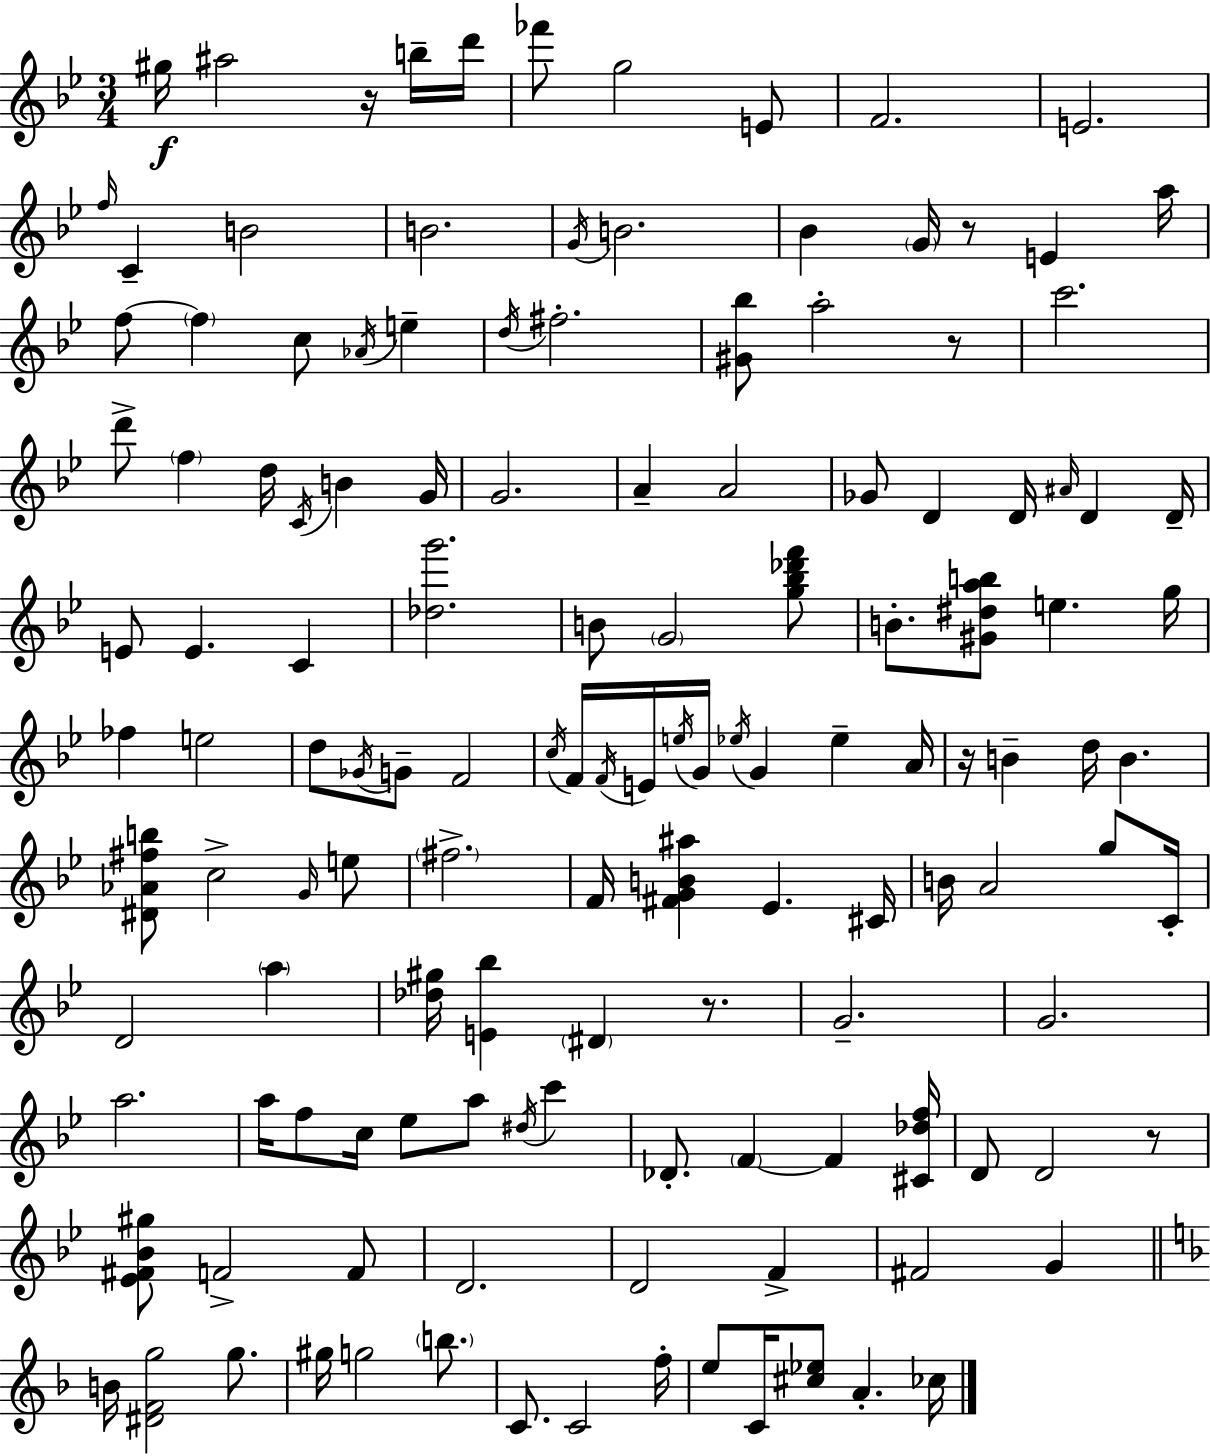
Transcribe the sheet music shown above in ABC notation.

X:1
T:
M:3/4
L:1/8
K:Gm
!f!^g/2 ^a4 z/2 !tenuto!=b/2 d'/2 | _f' g4 =E | F6 | =E6 |
{f/2} !tenuto!C2 =B4 | =B6 | {/G/2} =B6 | B2 G/2 z =E2 a/2 |
f- f2 c {/_A/2} !tenuto!=e2 | {/d/2} .^f6 | [^Gb] .a4 z | c'6 |
!accent!d' f2 d/2 {/C/2} =B2 G/2 | G6 | !tenuto!A2 A4 | _G D2 D/2 {^A/2} D2 !tenuto!D/2 |
=E =E3 C2 | [_dg']6 | =B G4 [g_b_d'f'] | .=B3/2 [^G^da=b] =e3 =g/2 |
_f2 =e4 | d {/_G/2} !tenuto!=G F4 | {/c/2} F/2 {/F/2} =E/2 {/=e/2} G/2 {/_e/2} G2 !tenuto!_e2 A/2 | z/2 !tenuto!=B2 d/2 =B3 |
[^D_A^f=b] !accent!c4 {G/2} =e | !accent!^f6 | F/2 [^FG=B^a]2 E3 ^C/2 | =B/2 A4 g .C/2 |
D4 a2 | [_d^g]/2 [=Eb]2 ^D2 z3/2 | !tenuto!G6 | G6 |
a6 | a/2 f c/2 e a {/^d/2} c'2 | ._D3/2 F2- F2 [^C_df]/2 | D D4 z |
[E^FB^g] !accent!=F4 =F | D6 | D4 !accent!F2 | ^F4 G2 ||
K:F
=B/2 [^DFg]4 g3/2 | ^g/2 =g4 =b3/2 | C3/2 C4 .f/2 | e C/2 [^c_e] .A3 _c/2 |]